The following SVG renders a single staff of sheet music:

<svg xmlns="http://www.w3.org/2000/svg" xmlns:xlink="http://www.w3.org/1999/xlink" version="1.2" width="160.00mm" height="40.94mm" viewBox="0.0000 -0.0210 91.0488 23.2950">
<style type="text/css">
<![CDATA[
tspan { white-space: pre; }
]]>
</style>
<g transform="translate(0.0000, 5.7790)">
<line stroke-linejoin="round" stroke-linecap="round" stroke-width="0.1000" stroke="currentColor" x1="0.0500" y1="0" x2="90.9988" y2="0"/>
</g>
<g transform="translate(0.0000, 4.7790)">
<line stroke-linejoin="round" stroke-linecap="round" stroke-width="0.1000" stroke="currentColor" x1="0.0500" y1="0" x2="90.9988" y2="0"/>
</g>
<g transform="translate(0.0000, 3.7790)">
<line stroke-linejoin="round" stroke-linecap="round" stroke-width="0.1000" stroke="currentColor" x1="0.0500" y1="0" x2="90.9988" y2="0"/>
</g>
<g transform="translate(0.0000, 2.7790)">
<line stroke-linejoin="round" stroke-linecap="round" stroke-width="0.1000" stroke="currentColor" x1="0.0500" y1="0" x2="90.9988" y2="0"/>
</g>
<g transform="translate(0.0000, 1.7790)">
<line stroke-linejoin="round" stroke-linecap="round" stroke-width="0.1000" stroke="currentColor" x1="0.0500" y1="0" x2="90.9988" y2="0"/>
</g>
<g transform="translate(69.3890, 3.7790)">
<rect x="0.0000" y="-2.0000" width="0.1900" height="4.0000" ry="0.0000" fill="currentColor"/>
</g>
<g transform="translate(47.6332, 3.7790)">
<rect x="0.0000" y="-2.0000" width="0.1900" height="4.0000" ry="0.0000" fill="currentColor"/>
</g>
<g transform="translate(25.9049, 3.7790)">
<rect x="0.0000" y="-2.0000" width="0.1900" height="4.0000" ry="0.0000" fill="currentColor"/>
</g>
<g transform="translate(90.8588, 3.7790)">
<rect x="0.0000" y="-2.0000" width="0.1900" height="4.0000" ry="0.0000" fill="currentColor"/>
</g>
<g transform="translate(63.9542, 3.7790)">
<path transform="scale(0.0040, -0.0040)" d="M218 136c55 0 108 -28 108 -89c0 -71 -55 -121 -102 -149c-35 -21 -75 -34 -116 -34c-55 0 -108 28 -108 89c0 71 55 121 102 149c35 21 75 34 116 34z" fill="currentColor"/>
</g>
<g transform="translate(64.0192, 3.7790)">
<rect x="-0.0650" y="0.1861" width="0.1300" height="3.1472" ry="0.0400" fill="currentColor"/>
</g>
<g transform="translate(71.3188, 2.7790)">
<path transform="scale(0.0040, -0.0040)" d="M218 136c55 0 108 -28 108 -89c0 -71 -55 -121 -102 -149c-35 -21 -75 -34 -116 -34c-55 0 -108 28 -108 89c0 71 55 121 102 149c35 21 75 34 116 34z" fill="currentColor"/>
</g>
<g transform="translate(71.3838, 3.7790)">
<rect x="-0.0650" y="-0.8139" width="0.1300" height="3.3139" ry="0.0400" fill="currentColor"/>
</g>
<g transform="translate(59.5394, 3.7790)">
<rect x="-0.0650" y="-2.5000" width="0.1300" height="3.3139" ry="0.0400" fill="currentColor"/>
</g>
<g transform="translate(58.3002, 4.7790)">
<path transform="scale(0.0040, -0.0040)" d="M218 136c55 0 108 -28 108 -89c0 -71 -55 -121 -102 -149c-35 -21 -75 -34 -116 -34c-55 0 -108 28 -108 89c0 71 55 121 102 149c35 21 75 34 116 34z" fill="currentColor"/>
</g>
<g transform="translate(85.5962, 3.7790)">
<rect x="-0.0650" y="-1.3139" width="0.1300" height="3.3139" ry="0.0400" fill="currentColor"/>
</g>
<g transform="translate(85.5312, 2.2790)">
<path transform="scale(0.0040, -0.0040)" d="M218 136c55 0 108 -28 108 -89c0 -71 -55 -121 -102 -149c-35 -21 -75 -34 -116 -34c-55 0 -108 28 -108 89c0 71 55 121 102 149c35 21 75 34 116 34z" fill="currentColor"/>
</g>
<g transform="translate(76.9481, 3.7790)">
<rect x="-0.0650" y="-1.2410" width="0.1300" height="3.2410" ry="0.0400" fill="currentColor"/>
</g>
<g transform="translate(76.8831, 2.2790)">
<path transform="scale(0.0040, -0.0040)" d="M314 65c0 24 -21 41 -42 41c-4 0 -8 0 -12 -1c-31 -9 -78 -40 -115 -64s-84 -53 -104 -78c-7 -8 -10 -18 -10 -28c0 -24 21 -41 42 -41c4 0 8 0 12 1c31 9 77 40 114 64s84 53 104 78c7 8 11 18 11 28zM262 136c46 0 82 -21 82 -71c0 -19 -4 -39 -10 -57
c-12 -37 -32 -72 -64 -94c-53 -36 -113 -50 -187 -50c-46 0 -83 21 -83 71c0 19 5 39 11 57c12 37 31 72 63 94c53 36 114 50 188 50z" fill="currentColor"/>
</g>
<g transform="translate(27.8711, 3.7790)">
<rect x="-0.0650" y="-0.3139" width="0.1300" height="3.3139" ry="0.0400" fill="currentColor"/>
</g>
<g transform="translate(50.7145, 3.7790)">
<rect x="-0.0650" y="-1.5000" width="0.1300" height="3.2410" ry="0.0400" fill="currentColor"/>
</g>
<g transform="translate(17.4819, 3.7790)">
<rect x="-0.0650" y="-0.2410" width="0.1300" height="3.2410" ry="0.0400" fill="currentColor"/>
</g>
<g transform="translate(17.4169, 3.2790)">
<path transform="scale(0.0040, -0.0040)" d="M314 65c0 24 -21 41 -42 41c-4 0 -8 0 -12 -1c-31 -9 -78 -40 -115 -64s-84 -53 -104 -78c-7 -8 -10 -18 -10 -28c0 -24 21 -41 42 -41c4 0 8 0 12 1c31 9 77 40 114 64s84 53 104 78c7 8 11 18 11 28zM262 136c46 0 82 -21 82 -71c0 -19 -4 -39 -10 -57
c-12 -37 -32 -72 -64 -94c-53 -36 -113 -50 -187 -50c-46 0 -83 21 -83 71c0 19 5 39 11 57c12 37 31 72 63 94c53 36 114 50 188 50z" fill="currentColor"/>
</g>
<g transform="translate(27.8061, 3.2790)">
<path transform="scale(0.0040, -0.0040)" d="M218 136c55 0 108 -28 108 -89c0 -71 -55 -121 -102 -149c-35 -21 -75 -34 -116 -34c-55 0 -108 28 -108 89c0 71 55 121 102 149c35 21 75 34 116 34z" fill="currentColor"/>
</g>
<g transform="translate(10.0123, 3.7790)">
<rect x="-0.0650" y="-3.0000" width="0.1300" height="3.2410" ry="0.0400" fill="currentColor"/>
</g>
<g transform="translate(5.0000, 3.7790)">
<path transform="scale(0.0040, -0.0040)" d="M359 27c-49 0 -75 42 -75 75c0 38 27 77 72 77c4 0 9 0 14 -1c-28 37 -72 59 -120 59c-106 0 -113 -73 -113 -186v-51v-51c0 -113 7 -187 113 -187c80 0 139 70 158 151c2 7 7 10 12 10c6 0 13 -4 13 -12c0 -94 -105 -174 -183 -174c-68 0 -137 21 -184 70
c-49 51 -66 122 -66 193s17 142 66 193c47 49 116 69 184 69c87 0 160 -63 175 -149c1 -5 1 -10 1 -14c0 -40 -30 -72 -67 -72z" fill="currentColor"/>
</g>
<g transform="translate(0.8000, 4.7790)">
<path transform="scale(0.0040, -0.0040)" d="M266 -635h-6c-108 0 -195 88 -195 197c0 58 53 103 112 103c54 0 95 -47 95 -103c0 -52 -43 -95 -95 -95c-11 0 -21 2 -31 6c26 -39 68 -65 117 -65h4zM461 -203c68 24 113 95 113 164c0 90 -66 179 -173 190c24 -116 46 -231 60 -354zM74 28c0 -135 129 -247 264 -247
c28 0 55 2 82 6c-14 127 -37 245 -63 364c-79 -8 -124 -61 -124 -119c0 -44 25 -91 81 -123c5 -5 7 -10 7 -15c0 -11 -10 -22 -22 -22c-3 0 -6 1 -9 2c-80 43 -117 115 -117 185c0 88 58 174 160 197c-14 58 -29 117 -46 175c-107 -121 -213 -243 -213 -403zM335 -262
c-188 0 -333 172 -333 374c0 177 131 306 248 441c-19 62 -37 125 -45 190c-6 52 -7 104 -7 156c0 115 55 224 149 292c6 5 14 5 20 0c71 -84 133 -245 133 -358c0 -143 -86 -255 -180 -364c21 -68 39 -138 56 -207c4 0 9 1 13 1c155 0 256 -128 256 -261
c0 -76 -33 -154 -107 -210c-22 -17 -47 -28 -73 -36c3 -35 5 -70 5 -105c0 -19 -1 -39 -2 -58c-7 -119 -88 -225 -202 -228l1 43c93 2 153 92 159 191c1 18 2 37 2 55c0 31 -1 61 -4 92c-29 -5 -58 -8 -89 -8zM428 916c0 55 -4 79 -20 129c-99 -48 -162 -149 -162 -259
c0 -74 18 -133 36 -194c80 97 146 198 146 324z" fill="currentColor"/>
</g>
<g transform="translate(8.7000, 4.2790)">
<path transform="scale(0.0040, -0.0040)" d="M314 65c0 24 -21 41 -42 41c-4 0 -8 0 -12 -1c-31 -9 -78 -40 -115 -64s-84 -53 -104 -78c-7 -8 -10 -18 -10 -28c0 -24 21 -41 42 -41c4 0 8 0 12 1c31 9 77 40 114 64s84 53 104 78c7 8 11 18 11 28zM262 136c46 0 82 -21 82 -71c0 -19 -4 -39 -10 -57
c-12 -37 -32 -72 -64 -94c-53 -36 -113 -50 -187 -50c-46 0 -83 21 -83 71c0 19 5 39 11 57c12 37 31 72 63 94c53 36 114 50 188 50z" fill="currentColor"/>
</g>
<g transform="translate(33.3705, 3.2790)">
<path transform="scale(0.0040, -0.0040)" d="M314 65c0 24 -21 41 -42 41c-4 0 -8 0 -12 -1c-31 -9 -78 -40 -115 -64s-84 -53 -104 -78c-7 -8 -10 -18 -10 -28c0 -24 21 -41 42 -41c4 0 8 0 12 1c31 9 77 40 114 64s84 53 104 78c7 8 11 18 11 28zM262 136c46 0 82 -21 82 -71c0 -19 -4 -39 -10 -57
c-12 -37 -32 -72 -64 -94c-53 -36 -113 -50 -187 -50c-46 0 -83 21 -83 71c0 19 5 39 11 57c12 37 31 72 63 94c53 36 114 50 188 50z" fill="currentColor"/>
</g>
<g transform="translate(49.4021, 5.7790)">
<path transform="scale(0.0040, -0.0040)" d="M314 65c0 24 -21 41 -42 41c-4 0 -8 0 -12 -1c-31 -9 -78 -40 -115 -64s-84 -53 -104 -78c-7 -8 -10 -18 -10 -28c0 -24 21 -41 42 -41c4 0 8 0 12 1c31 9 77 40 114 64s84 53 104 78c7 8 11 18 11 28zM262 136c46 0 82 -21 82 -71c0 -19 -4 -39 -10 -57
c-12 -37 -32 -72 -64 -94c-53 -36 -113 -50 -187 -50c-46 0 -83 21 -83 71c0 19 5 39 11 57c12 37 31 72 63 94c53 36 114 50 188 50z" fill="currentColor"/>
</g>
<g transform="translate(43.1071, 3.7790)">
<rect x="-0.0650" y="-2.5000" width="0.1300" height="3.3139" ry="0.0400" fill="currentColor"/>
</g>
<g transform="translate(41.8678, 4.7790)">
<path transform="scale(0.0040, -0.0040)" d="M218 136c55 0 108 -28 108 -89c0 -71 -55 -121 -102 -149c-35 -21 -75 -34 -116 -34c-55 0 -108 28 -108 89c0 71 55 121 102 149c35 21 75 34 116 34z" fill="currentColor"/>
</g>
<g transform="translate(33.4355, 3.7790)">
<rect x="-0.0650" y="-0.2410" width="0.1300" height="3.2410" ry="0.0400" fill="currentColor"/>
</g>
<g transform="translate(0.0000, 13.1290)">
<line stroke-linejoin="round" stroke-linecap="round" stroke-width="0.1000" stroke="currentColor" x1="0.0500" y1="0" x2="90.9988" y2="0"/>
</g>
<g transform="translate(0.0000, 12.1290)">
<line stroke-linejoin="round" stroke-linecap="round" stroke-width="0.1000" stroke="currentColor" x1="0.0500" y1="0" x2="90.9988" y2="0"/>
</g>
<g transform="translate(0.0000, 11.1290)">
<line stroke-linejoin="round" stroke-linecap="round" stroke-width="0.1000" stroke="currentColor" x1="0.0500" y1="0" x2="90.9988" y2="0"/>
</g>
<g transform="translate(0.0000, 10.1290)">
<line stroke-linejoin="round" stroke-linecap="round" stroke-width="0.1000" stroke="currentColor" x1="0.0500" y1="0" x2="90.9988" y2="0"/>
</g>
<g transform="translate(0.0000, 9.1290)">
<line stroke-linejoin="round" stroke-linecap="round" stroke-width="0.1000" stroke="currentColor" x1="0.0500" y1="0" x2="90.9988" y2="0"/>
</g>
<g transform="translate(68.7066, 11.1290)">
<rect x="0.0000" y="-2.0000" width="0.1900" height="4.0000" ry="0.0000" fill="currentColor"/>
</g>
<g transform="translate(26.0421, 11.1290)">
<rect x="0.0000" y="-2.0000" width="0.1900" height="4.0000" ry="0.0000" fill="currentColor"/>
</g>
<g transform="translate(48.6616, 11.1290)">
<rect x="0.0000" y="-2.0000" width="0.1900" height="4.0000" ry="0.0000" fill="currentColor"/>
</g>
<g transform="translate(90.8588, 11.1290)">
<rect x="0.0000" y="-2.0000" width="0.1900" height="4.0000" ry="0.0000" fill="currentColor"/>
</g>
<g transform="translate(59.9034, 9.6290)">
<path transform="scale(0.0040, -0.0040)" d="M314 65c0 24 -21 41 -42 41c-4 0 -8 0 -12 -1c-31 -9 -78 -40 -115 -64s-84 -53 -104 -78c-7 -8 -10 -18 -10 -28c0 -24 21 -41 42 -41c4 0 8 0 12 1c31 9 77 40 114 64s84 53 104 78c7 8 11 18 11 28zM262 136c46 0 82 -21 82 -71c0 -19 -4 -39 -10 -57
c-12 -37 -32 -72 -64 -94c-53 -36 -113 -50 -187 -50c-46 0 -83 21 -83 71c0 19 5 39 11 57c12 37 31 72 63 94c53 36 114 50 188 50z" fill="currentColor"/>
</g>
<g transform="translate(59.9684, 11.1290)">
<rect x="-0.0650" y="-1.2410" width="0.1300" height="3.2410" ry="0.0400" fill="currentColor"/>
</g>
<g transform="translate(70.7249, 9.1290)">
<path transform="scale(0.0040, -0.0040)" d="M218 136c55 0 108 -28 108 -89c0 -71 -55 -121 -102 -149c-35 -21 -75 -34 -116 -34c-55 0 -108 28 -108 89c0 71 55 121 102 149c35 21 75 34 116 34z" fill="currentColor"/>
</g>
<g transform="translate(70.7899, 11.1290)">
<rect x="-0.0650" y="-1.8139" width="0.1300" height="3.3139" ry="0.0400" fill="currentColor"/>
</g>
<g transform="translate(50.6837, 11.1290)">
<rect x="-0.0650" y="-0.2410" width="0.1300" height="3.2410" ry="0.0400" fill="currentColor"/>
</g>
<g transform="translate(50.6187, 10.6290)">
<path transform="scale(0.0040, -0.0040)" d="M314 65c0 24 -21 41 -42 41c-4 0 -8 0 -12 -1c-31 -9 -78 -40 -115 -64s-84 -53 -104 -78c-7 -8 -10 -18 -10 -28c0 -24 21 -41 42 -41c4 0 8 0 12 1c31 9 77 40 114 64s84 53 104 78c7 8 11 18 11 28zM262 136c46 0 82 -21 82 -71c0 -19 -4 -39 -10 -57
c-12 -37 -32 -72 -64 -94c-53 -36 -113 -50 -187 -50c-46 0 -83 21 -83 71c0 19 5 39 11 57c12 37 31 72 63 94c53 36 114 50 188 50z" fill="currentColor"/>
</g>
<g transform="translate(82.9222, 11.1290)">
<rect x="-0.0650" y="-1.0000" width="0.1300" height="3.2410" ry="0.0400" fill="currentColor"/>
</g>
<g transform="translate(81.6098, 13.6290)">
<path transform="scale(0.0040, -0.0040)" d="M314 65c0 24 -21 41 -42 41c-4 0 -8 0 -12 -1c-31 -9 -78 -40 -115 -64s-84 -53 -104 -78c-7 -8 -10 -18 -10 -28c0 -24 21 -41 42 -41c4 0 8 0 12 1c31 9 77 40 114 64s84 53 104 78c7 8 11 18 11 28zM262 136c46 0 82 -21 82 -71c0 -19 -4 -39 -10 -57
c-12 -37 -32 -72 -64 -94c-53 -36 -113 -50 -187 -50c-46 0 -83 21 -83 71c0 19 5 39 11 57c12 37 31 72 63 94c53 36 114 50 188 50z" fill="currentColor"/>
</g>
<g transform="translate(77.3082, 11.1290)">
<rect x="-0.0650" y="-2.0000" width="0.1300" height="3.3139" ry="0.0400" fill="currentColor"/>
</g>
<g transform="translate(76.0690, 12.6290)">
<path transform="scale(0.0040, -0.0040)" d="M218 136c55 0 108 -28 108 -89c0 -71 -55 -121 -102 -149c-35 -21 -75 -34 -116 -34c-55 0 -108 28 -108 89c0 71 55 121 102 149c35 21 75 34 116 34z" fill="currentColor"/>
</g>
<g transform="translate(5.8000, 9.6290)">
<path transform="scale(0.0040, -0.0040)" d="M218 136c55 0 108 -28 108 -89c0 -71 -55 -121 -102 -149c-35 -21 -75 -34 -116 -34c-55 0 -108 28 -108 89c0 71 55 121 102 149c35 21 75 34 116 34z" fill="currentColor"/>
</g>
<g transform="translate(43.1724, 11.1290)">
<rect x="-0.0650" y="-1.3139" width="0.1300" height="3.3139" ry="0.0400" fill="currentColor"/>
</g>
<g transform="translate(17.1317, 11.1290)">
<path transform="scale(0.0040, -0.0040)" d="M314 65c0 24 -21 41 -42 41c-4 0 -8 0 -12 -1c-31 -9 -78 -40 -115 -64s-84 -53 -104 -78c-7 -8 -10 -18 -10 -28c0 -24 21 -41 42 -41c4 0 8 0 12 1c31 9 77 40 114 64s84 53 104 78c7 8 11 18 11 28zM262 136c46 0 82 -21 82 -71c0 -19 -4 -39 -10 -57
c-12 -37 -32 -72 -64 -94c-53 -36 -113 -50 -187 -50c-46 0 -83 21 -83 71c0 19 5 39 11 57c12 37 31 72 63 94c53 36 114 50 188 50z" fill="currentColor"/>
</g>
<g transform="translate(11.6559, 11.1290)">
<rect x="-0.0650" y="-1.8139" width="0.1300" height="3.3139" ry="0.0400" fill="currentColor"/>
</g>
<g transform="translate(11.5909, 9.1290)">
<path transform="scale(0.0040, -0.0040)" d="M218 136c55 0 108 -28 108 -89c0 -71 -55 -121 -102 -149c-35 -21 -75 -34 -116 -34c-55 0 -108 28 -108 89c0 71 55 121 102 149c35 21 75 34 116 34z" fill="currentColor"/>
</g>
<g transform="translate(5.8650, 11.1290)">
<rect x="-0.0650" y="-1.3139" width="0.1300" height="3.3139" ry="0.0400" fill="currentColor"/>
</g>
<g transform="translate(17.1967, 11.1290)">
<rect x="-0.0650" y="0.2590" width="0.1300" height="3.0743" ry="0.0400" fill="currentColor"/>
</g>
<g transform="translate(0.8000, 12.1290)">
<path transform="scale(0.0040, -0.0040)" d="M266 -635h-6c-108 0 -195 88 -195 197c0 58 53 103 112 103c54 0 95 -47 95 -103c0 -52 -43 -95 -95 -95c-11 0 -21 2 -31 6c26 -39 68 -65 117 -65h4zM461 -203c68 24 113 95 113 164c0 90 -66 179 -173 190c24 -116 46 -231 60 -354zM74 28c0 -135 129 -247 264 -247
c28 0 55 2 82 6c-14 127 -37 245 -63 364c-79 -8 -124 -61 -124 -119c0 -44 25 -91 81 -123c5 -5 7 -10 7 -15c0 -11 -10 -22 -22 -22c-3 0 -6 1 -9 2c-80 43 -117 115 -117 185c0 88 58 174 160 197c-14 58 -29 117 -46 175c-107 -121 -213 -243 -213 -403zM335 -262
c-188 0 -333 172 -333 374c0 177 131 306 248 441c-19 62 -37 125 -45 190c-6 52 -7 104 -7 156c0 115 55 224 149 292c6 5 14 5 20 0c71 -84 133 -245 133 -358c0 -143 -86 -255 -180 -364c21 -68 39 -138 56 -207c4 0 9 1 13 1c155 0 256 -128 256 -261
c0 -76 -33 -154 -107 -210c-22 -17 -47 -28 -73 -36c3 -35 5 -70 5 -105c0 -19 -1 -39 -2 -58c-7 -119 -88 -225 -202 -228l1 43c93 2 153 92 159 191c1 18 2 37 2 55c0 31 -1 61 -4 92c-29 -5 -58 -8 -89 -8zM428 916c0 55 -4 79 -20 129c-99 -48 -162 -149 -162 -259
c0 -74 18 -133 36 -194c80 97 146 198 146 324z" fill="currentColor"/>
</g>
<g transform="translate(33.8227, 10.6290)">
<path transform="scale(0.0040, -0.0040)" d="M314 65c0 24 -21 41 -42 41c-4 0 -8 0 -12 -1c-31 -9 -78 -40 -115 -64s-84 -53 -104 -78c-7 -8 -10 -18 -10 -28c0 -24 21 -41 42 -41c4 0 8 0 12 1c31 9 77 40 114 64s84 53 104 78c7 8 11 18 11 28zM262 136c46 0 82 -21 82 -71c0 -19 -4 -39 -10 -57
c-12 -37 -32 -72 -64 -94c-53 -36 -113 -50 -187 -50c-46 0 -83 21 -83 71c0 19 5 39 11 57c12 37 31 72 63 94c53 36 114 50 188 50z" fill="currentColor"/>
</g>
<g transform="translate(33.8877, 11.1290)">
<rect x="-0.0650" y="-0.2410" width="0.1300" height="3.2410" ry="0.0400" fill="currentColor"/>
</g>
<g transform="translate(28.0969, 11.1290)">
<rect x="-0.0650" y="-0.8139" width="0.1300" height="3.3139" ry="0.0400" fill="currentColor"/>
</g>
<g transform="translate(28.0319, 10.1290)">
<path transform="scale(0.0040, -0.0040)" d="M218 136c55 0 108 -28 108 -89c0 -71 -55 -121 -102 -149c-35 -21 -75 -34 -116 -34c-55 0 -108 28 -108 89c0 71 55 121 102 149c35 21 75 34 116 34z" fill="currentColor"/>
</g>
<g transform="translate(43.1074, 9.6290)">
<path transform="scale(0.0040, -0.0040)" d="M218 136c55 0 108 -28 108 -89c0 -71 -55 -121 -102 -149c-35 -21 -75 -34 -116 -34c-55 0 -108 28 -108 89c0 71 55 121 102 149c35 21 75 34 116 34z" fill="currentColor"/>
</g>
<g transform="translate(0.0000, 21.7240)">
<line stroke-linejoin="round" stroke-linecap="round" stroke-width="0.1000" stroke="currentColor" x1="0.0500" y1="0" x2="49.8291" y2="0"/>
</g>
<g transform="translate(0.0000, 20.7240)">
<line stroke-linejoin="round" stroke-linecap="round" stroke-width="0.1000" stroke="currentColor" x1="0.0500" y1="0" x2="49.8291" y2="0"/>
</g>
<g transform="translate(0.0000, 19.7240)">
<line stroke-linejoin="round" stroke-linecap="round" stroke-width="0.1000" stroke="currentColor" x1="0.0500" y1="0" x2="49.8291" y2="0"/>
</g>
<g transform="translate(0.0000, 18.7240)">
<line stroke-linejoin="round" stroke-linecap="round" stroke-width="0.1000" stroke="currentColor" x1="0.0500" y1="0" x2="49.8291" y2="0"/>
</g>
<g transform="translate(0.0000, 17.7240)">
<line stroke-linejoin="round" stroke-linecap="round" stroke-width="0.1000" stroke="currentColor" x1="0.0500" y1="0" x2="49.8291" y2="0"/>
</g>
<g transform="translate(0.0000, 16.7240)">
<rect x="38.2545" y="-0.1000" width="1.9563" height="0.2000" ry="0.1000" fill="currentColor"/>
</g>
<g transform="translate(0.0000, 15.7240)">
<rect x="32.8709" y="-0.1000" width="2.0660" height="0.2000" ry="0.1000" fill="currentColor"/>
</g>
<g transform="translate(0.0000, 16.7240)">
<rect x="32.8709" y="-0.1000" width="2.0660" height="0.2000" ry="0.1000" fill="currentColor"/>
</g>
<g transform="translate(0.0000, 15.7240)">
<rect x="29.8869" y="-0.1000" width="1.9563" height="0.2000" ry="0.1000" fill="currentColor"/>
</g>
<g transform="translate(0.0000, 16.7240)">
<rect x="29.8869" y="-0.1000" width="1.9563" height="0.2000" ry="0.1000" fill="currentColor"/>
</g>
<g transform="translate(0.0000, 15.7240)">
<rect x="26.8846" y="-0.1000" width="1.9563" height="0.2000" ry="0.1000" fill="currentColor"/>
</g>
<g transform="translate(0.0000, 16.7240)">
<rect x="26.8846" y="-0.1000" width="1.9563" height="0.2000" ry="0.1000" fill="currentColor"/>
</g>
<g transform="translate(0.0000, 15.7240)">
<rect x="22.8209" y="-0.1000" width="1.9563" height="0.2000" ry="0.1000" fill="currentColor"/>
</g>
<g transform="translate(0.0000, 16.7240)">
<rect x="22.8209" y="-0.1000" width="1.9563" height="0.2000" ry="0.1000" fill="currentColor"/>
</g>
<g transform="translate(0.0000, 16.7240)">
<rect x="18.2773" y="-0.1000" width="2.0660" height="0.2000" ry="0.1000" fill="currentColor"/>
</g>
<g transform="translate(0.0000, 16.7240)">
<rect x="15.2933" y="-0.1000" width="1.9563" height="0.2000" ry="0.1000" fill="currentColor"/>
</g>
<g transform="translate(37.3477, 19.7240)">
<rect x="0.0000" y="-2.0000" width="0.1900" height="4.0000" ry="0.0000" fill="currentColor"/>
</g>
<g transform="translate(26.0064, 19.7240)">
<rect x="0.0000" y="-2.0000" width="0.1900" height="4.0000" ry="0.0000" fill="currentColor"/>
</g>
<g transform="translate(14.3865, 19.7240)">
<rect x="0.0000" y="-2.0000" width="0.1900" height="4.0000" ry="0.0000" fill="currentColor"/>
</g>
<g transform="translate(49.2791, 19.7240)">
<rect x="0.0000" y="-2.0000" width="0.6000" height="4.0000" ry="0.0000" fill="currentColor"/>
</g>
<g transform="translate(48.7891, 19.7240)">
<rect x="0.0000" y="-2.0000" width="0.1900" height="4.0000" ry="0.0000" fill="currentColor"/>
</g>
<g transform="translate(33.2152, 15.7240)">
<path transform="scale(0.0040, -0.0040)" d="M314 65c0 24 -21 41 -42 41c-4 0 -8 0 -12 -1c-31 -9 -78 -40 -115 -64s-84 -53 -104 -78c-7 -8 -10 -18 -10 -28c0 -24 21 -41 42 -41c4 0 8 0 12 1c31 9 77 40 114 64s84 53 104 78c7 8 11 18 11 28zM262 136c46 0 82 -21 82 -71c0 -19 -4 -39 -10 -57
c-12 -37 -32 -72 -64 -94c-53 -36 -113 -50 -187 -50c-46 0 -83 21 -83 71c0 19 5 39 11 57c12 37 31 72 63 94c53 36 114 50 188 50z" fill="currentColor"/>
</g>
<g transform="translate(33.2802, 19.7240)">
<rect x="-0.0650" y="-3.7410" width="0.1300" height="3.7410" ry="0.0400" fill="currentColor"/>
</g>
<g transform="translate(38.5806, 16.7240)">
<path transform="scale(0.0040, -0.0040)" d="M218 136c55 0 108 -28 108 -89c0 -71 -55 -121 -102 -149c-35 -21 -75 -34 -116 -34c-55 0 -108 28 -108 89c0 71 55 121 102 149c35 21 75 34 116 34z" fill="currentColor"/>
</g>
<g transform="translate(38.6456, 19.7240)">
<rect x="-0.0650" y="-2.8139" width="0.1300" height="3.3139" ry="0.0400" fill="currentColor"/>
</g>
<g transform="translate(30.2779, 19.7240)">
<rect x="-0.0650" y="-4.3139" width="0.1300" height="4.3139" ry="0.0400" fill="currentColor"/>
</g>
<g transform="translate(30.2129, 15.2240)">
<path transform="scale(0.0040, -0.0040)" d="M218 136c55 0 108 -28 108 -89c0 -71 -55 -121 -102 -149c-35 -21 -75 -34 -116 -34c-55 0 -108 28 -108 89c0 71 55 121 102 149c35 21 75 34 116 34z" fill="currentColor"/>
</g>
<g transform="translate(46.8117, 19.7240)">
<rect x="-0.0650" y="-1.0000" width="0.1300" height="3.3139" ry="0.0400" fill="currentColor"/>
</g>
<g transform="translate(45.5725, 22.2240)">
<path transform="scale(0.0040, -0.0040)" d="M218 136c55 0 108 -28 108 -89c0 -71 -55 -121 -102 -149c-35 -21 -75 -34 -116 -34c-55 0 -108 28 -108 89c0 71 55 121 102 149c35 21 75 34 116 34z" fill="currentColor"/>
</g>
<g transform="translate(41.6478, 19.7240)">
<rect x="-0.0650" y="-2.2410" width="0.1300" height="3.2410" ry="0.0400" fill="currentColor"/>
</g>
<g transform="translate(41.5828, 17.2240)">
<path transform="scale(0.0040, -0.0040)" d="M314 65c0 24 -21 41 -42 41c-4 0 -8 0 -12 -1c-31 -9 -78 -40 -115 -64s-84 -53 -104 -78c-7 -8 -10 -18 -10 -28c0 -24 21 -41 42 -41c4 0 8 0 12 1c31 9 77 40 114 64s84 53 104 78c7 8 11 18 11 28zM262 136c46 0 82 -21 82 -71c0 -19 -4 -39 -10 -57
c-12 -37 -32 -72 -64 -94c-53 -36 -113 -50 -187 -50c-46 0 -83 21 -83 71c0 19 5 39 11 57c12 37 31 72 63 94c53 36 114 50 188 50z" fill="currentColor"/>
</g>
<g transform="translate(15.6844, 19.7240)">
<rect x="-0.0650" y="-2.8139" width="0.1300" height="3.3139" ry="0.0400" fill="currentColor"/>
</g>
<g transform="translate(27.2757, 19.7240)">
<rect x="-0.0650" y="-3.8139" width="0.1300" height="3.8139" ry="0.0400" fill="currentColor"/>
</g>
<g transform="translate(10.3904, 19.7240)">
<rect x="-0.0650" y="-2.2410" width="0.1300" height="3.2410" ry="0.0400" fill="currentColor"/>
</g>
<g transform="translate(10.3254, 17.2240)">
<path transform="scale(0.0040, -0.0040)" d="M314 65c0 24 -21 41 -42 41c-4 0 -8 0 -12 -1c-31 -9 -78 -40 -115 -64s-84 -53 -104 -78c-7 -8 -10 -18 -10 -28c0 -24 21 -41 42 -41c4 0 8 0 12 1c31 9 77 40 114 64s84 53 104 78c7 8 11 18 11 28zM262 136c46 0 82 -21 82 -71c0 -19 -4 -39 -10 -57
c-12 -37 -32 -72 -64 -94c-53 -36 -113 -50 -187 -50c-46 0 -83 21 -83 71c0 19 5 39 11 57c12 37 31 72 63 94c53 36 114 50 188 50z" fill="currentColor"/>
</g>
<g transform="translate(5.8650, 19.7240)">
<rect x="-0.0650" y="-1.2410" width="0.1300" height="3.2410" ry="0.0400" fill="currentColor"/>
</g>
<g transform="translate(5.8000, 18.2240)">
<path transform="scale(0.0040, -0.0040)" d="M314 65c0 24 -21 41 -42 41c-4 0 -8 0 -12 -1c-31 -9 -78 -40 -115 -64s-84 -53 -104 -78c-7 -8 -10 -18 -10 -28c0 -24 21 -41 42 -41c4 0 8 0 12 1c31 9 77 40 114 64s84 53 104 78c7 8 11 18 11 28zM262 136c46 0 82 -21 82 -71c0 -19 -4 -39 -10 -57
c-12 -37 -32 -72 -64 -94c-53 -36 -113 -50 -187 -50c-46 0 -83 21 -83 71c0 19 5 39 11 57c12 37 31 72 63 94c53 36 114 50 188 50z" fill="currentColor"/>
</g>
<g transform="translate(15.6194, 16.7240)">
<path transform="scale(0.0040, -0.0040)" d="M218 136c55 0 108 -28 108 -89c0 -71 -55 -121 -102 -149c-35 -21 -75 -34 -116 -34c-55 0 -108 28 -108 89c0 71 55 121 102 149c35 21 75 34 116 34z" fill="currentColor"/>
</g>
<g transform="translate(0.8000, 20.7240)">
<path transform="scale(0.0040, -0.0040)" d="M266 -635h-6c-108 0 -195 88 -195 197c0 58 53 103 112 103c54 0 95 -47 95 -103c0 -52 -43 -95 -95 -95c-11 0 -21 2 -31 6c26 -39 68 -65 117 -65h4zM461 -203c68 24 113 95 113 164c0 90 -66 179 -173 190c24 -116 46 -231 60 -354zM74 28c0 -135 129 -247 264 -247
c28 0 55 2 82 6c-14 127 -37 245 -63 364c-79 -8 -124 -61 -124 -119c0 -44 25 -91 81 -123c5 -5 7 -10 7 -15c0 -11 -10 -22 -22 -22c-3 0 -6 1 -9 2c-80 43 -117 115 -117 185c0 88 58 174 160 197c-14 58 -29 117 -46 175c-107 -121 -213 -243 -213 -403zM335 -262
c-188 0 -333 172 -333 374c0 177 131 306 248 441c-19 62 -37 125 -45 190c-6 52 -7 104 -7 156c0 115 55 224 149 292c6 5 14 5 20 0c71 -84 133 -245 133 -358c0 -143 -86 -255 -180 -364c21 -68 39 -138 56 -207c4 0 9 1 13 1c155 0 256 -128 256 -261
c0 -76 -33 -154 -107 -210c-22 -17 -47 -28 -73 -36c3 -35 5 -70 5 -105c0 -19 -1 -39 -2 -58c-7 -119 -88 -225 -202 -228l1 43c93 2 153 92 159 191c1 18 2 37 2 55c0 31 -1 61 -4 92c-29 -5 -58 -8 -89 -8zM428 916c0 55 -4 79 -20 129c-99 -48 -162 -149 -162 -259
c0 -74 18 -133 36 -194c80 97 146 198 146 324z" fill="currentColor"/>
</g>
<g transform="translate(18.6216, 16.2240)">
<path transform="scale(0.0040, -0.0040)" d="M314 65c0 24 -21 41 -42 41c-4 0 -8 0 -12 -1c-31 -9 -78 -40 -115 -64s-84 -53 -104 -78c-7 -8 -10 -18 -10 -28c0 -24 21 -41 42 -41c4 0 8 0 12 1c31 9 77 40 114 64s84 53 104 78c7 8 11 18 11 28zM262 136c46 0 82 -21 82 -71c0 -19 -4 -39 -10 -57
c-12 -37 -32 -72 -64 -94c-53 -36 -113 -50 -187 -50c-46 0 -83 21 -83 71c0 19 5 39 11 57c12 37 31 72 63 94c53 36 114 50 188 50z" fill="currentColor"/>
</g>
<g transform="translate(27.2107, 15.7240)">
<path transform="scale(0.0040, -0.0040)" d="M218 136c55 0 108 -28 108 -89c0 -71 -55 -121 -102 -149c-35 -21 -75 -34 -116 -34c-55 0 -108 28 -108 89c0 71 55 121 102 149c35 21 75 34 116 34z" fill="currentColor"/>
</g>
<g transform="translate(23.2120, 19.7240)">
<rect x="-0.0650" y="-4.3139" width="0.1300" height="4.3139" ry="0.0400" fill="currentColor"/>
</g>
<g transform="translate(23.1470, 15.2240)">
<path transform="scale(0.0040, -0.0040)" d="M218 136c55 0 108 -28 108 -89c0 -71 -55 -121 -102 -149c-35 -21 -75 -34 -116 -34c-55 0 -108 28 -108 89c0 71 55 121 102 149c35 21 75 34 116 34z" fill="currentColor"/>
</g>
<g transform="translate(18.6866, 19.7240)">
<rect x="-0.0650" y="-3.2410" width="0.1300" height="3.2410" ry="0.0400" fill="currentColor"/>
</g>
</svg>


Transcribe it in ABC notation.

X:1
T:
M:C
L:1/8
K:C
A4 c4 | c2 c4 G2 | E4 G2 B2 | d2 e4 e2 |
e2 f2 B4 | d2 c4 e2 | c4 e4 | f2 F2 D4 |
e4 g4 | a2 b4 d'2 | c'2 d'2 c'4 | a2 g4 D2 |]